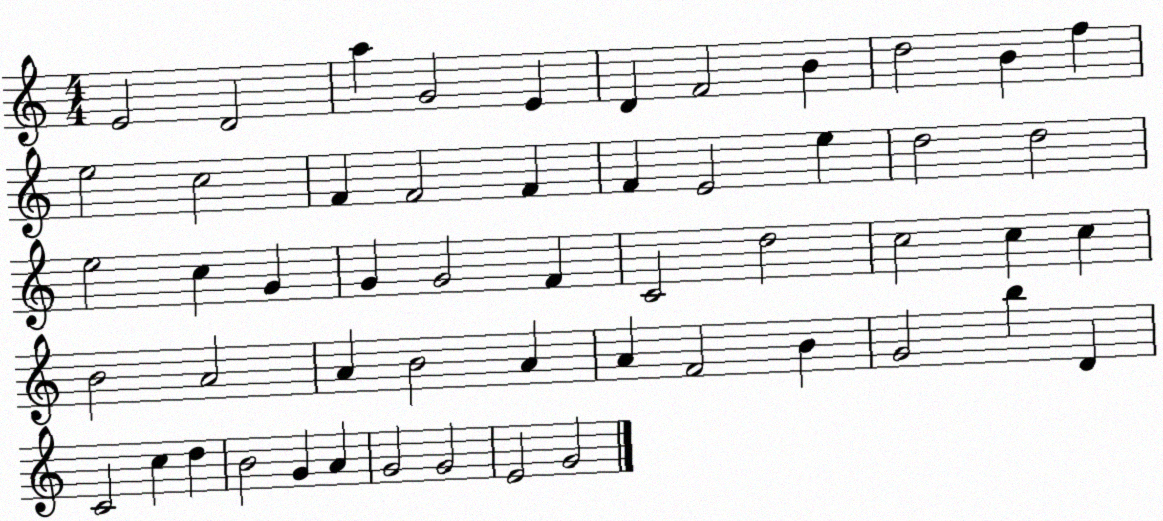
X:1
T:
M:4/4
L:1/8
K:C
E4 D4 | a2 G4 E2 | D2 F4 B2 | d4 B2 f2 |
e4 c4 | F2 F4 F2 | F2 E4 e2 | d4 d4 |
e4 c2 G2 | G2 G4 F2 | C4 d4 | c4 c2 c2 |
B4 A4 | A2 B4 A2 | A2 F4 B2 | G4 b2 D2 |
C4 c2 d2 | B4 G2 A2 | G4 G4 | E4 G4 |]